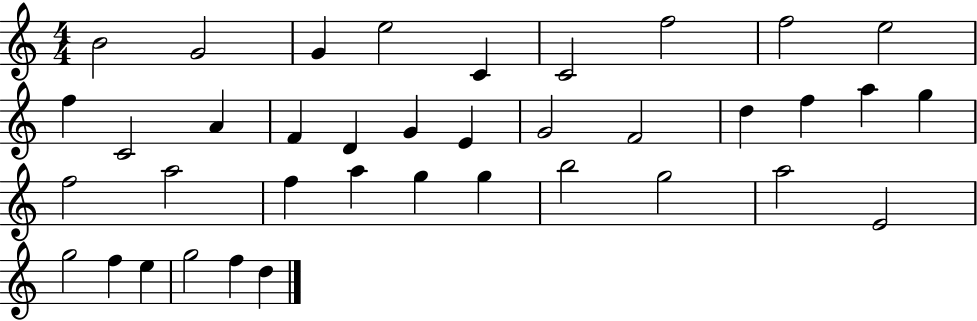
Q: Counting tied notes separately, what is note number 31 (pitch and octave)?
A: A5